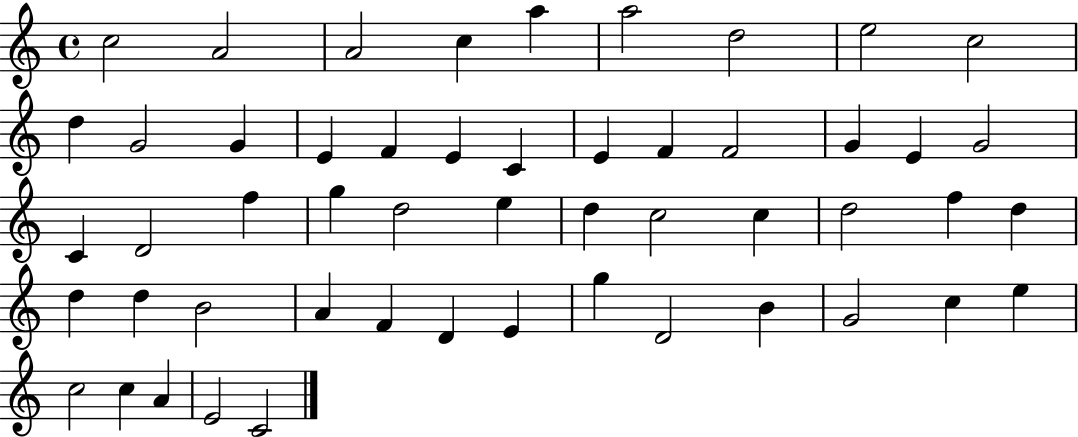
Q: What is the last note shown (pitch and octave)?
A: C4